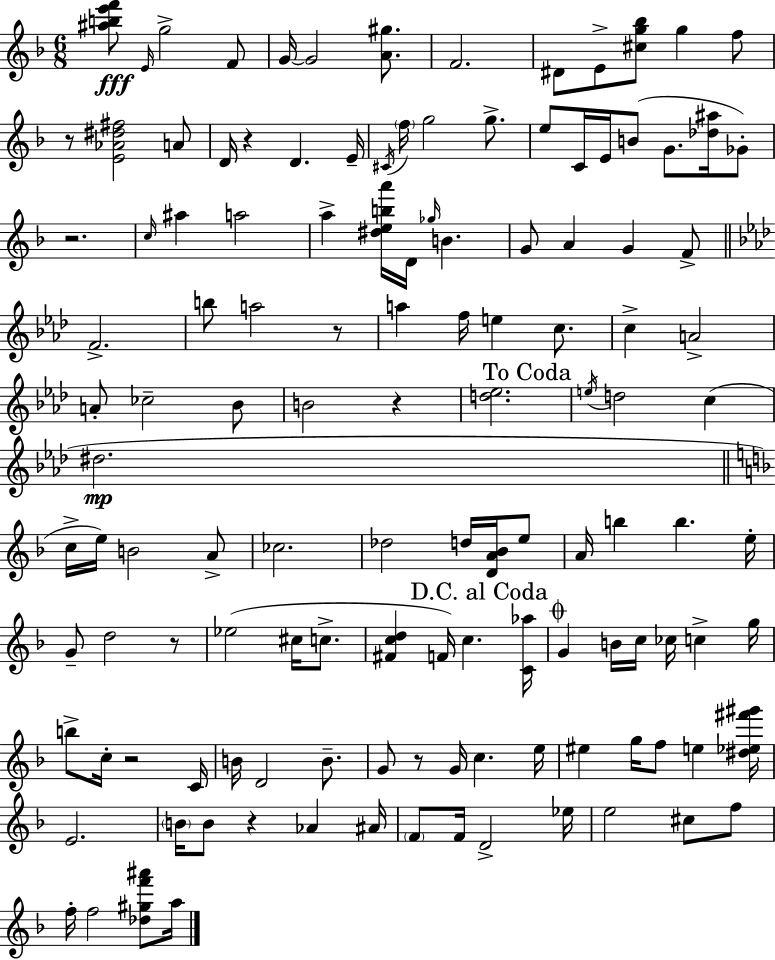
[A#5,B5,E6,F6]/e {E4/s} G5/h F4/e G4/s G4/h [A4,G#5]/e. F4/h. D#4/e E4/e [C#5,G5,Bb5]/e G5/q F5/e R/e [E4,Ab4,D#5,F#5]/h A4/e D4/s R/q D4/q. E4/s {C#4/s} F5/s G5/h G5/e. E5/e C4/s E4/s B4/e G4/e. [Db5,A#5]/s Gb4/e R/h. {C5/s} A#5/q A5/h A5/q [D#5,E5,B5,A6]/s D4/s {Gb5/s} B4/q. G4/e A4/q G4/q F4/e F4/h. B5/e A5/h R/e A5/q F5/s E5/q C5/e. C5/q A4/h A4/e Cb5/h Bb4/e B4/h R/q [D5,Eb5]/h. {E5/s} D5/h C5/q D#5/h. C5/s E5/s B4/h A4/e Cb5/h. Db5/h D5/s [D4,A4,Bb4]/s E5/e A4/s B5/q B5/q. E5/s G4/e D5/h R/e Eb5/h C#5/s C5/e. [F#4,C5,D5]/q F4/s C5/q. [C4,Ab5]/s G4/q B4/s C5/s Cb5/s C5/q G5/s B5/e C5/s R/h C4/s B4/s D4/h B4/e. G4/e R/e G4/s C5/q. E5/s E#5/q G5/s F5/e E5/q [D#5,Eb5,F#6,G#6]/s E4/h. B4/s B4/e R/q Ab4/q A#4/s F4/e F4/s D4/h Eb5/s E5/h C#5/e F5/e F5/s F5/h [Db5,G#5,F6,A#6]/e A5/s